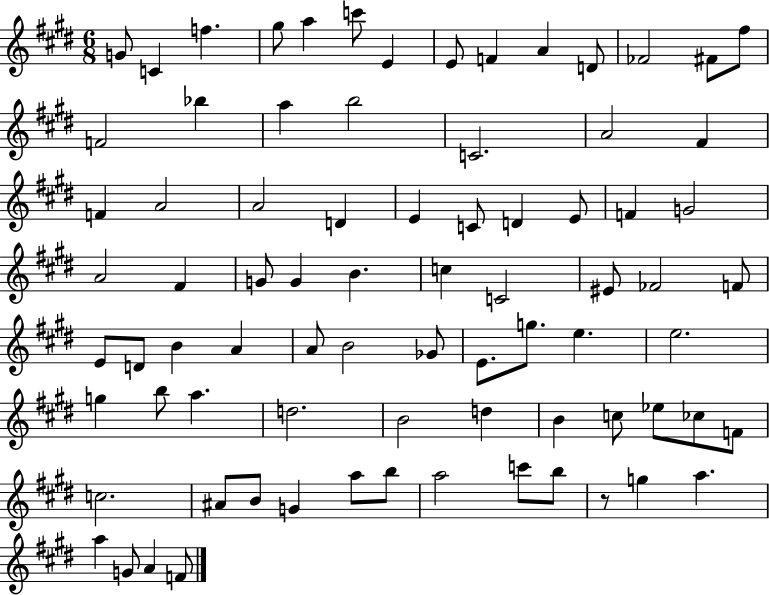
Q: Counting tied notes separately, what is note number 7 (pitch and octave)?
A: E4